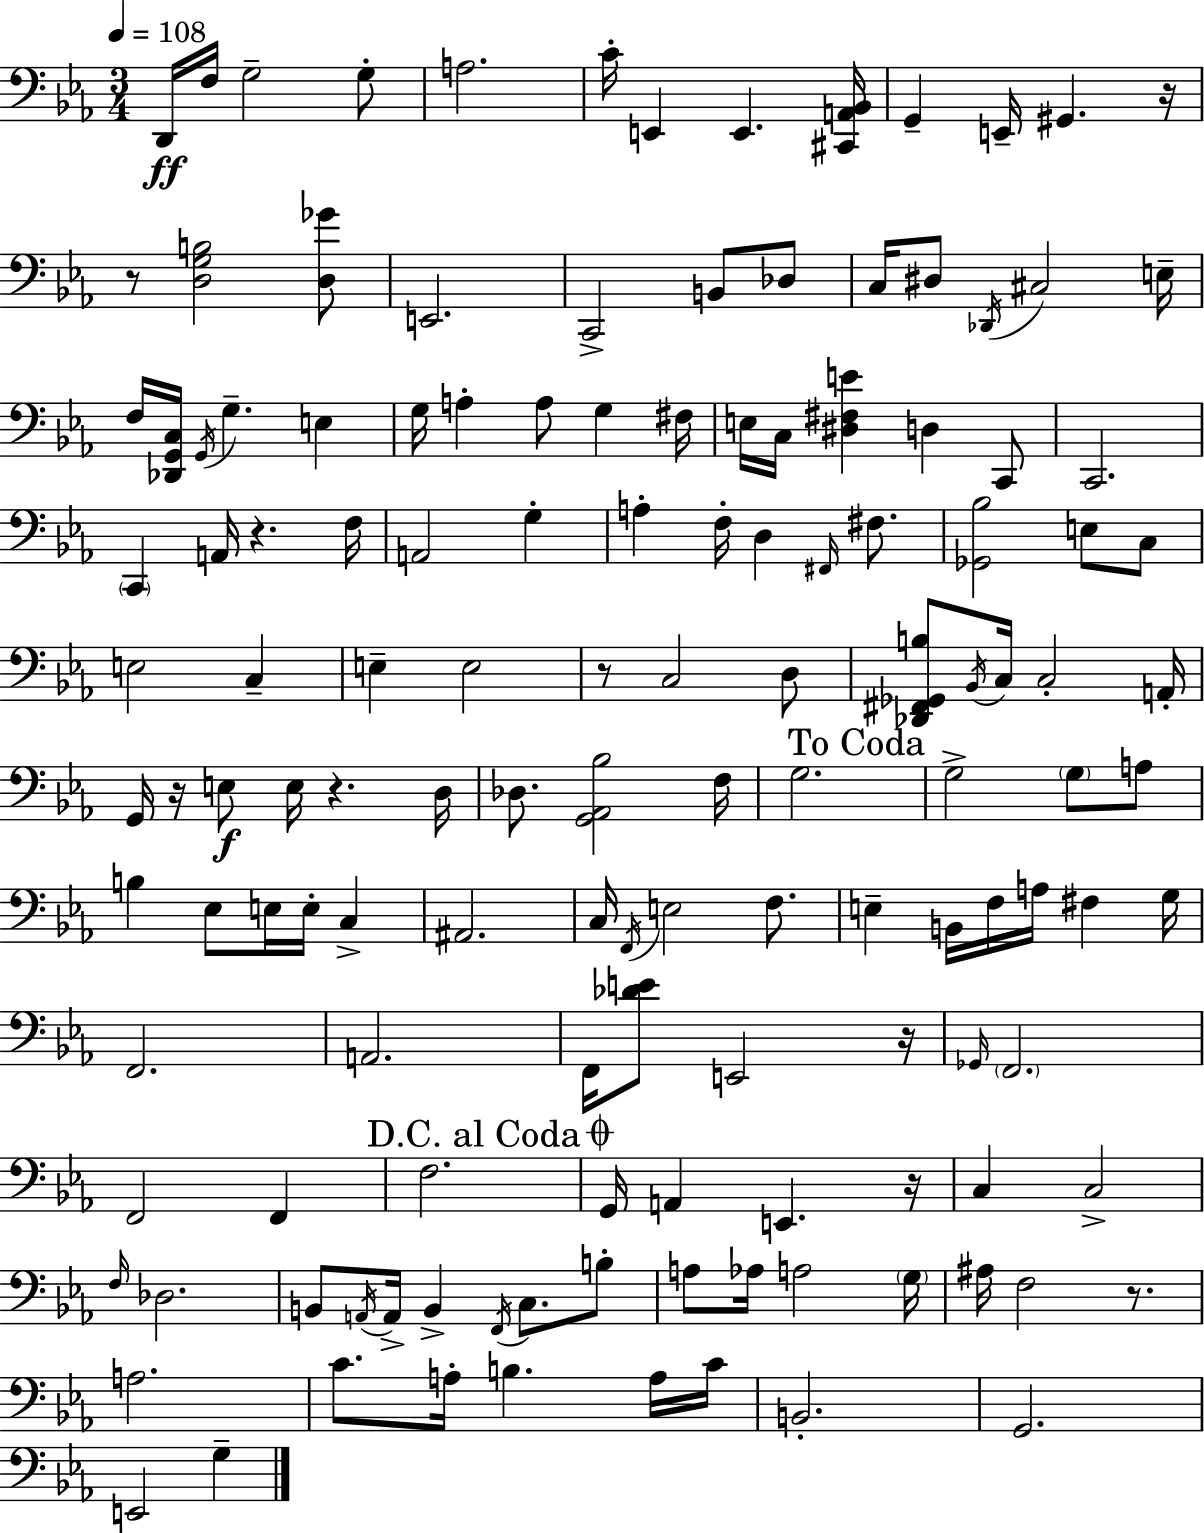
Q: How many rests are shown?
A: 9